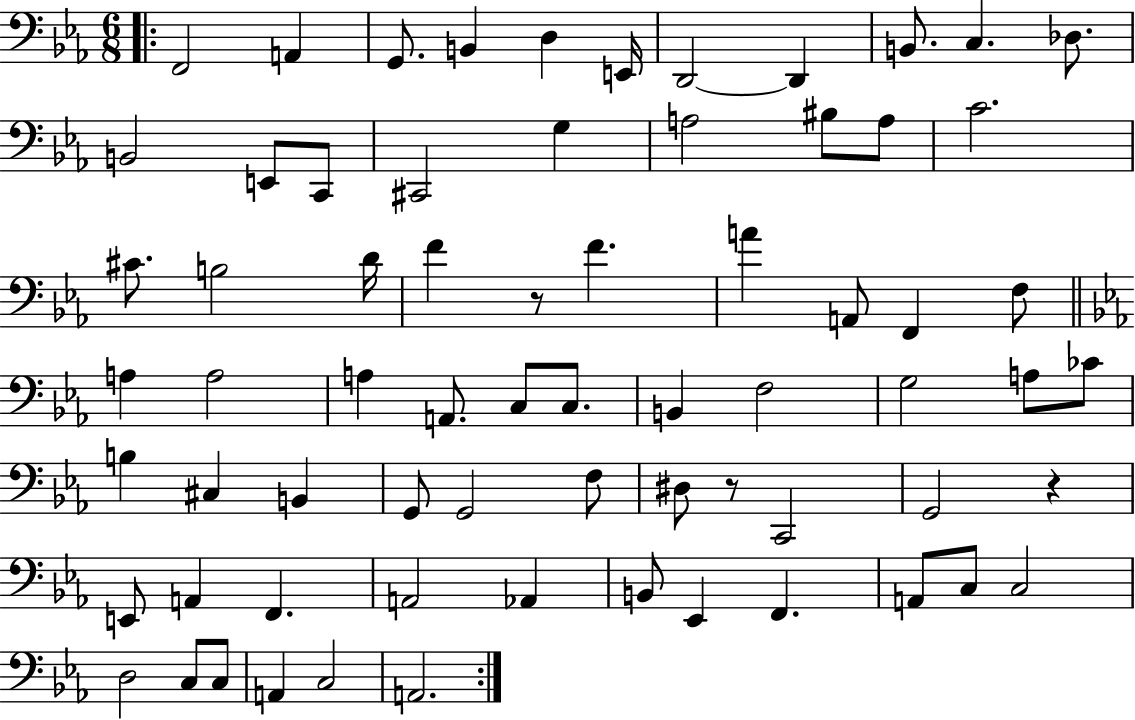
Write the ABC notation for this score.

X:1
T:
M:6/8
L:1/8
K:Eb clef=bass
|: F,,4 =A,,2 | G,,3/2 =B,,2 D,2 =E,,/2 | D,,4- D,,2 | =B,,3/2 C,3 _D,3/2 |
=B,,4 =E,, C,, | ^C,,4 G,2 | =A,4 ^B, =A, | C6 |
^C3/2 =B,4 D/2 | F2 z F3 | =A2 =A,, F,,2 F, ||
K:Eb clef=bass
=A,2 =A,4 | =A,2 =A,,3/2 C, C,3/2 | =B,,2 F,4 | G,4 =A, _C |
=B,2 ^C,2 =B,,2 | G,, G,,4 F, | ^D, z C,,4 | G,,4 z2 |
=E,, =A,,2 F,,3 | =A,,4 _A,,2 | =B,, E,,2 F,,3 | =A,, C, C,4 |
D,4 C, C, | =A,,2 C,4 | =A,,6 :|